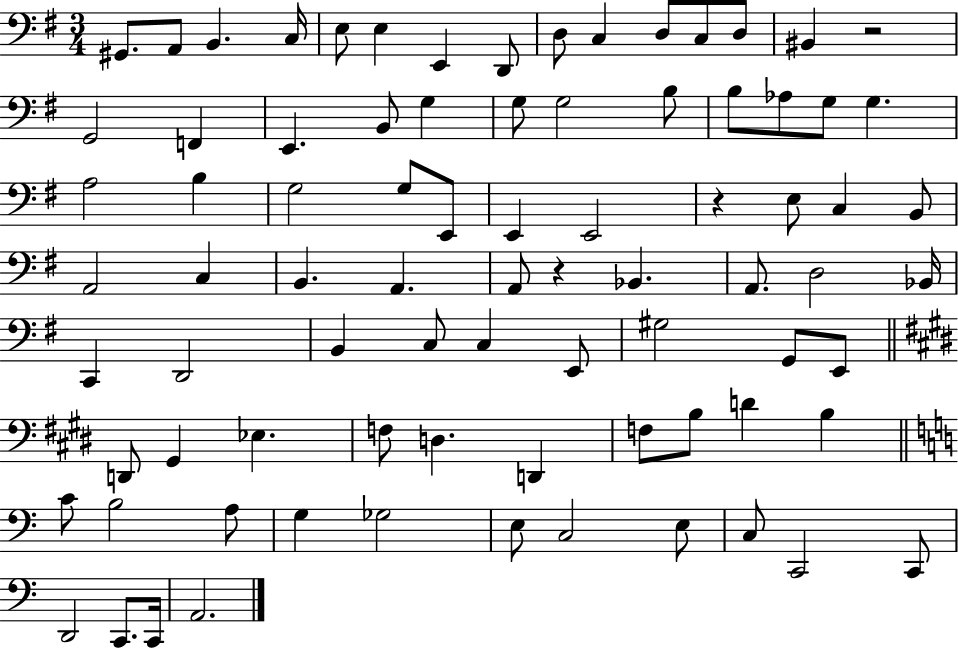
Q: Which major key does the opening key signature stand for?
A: G major